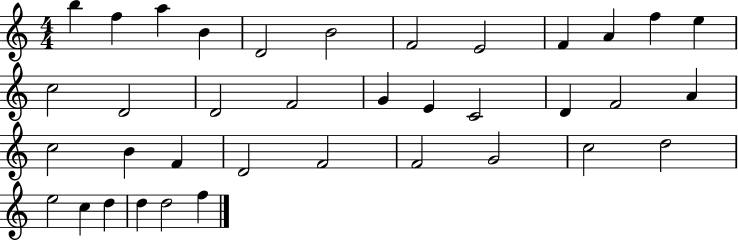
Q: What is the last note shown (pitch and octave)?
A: F5